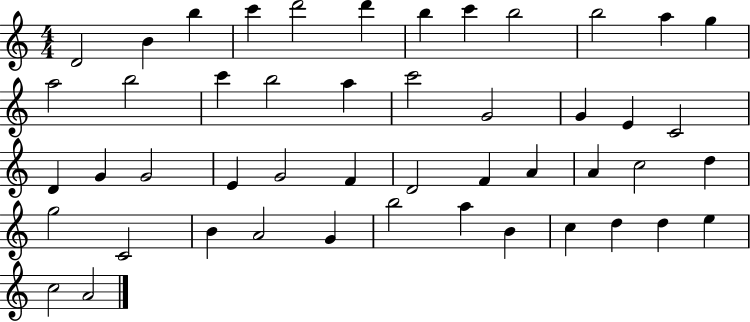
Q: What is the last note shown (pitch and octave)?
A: A4